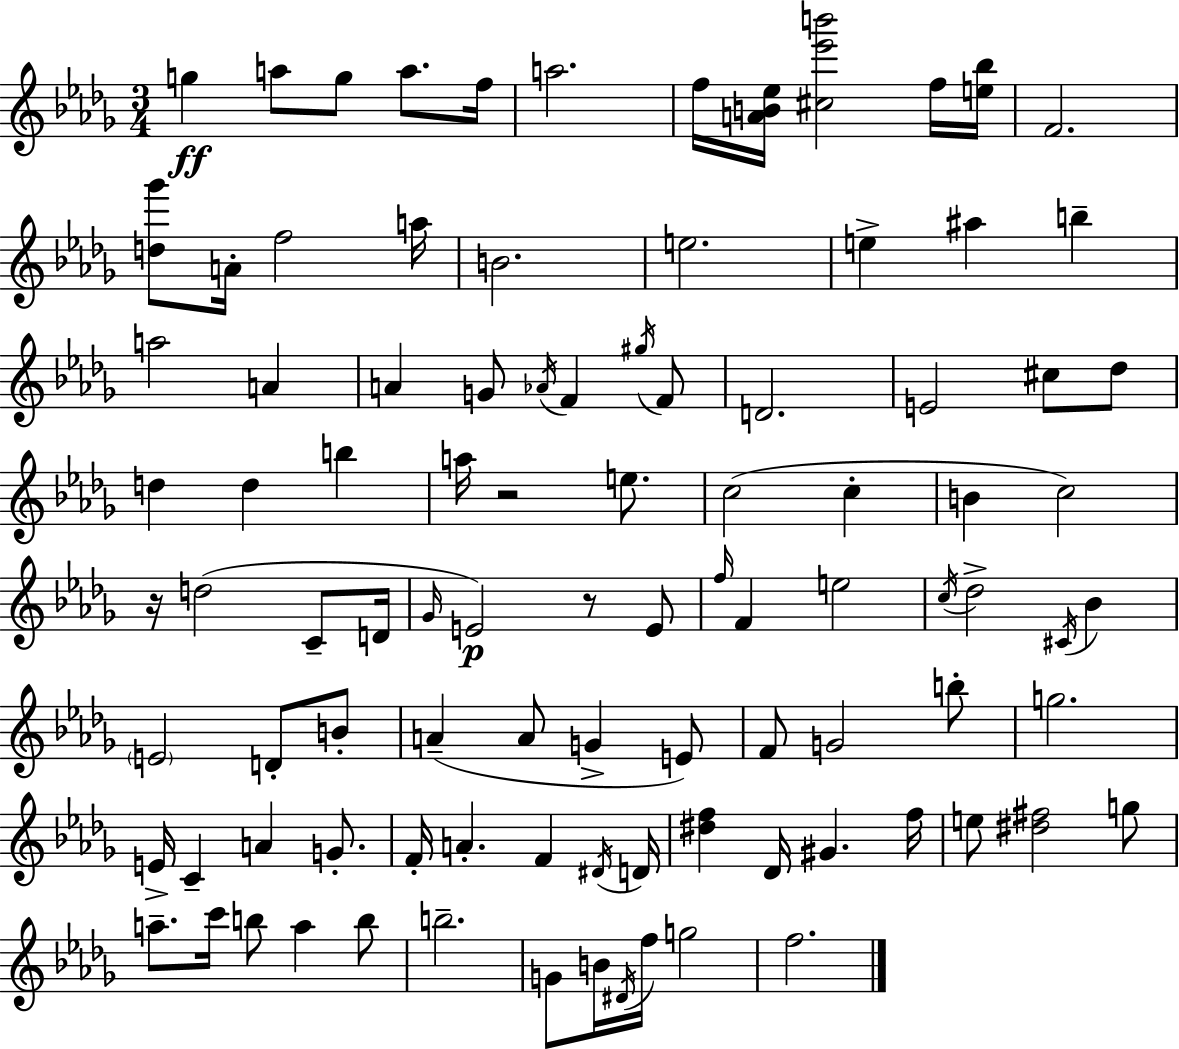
X:1
T:
M:3/4
L:1/8
K:Bbm
!ff!=g2 =a =g =a3/2 f/2 | =a6 | f/2 [=A=Be]/2 [^ce'=b']4 f/2 [=e_b]/2 | F6 |
[=dg'] .=A/2 f4 =a/2 | =B6 | =e6 | !accent!=e2 ^a2 !tenuto!=b2 |
=a4 =A2 | =A2 =G {/_A/2} F2 {/^g/2} F | =D6 | =E4 ^c d |
=d2 =d2 =b2 | =a/2 z4 =e3/2 | (c4 .c2 | =B2 c4) |
z/2 (=d4 !tenuto!C =D/2 | {G/2} !p!=E4) z =E | {f/2} F2 =e4 | {/c/2} !accent!d4 {/^C/2} B2 |
=E4 .=D .=B | (!tenuto!=A2 =A !accent!=G2 =E) | F =G4 .=b | =g6 |
!accent!=E/2 !tenuto!C2 =A2 .=G3/2 | .F/2 .=A3 F2 {/^D/2} =D/2 | [^df]2 _D/2 ^G3 f/2 | =e [^d^f]4 =g |
!tenuto!=a3/2 c'/2 =b =a2 =b | !tenuto!=b6 | =G =B/2 {/^D/2} f/2 =g4 | f6 |]